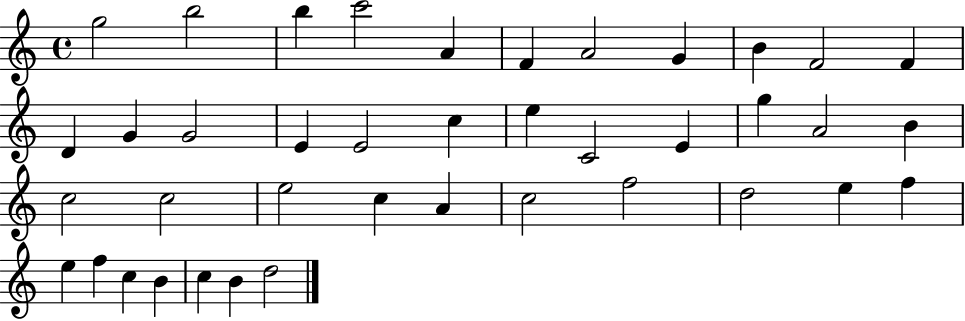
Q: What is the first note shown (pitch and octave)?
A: G5